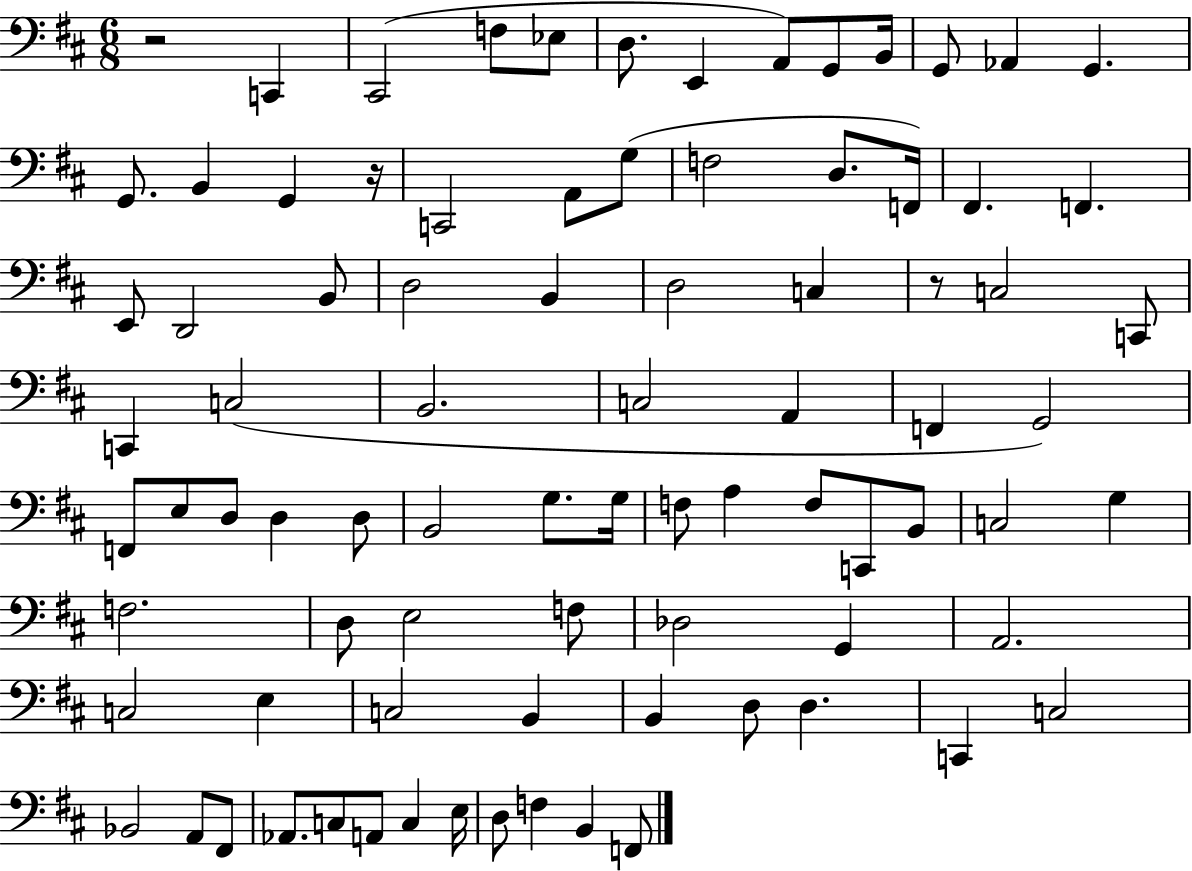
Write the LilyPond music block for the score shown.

{
  \clef bass
  \numericTimeSignature
  \time 6/8
  \key d \major
  r2 c,4 | cis,2( f8 ees8 | d8. e,4 a,8) g,8 b,16 | g,8 aes,4 g,4. | \break g,8. b,4 g,4 r16 | c,2 a,8 g8( | f2 d8. f,16) | fis,4. f,4. | \break e,8 d,2 b,8 | d2 b,4 | d2 c4 | r8 c2 c,8 | \break c,4 c2( | b,2. | c2 a,4 | f,4 g,2) | \break f,8 e8 d8 d4 d8 | b,2 g8. g16 | f8 a4 f8 c,8 b,8 | c2 g4 | \break f2. | d8 e2 f8 | des2 g,4 | a,2. | \break c2 e4 | c2 b,4 | b,4 d8 d4. | c,4 c2 | \break bes,2 a,8 fis,8 | aes,8. c8 a,8 c4 e16 | d8 f4 b,4 f,8 | \bar "|."
}